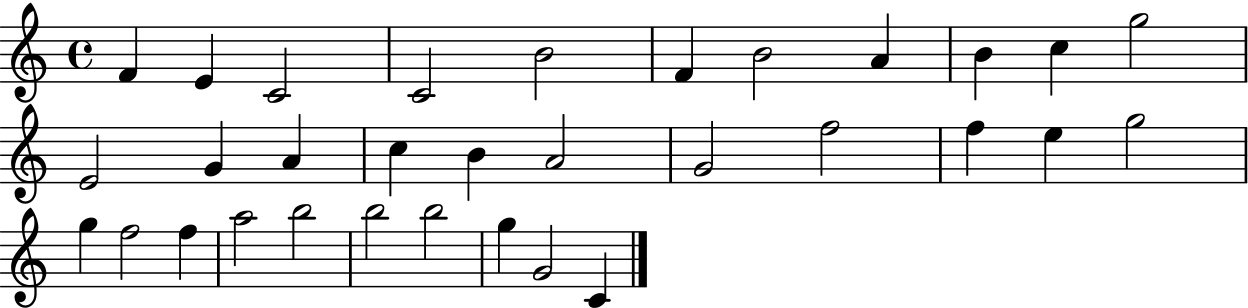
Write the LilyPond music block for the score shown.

{
  \clef treble
  \time 4/4
  \defaultTimeSignature
  \key c \major
  f'4 e'4 c'2 | c'2 b'2 | f'4 b'2 a'4 | b'4 c''4 g''2 | \break e'2 g'4 a'4 | c''4 b'4 a'2 | g'2 f''2 | f''4 e''4 g''2 | \break g''4 f''2 f''4 | a''2 b''2 | b''2 b''2 | g''4 g'2 c'4 | \break \bar "|."
}